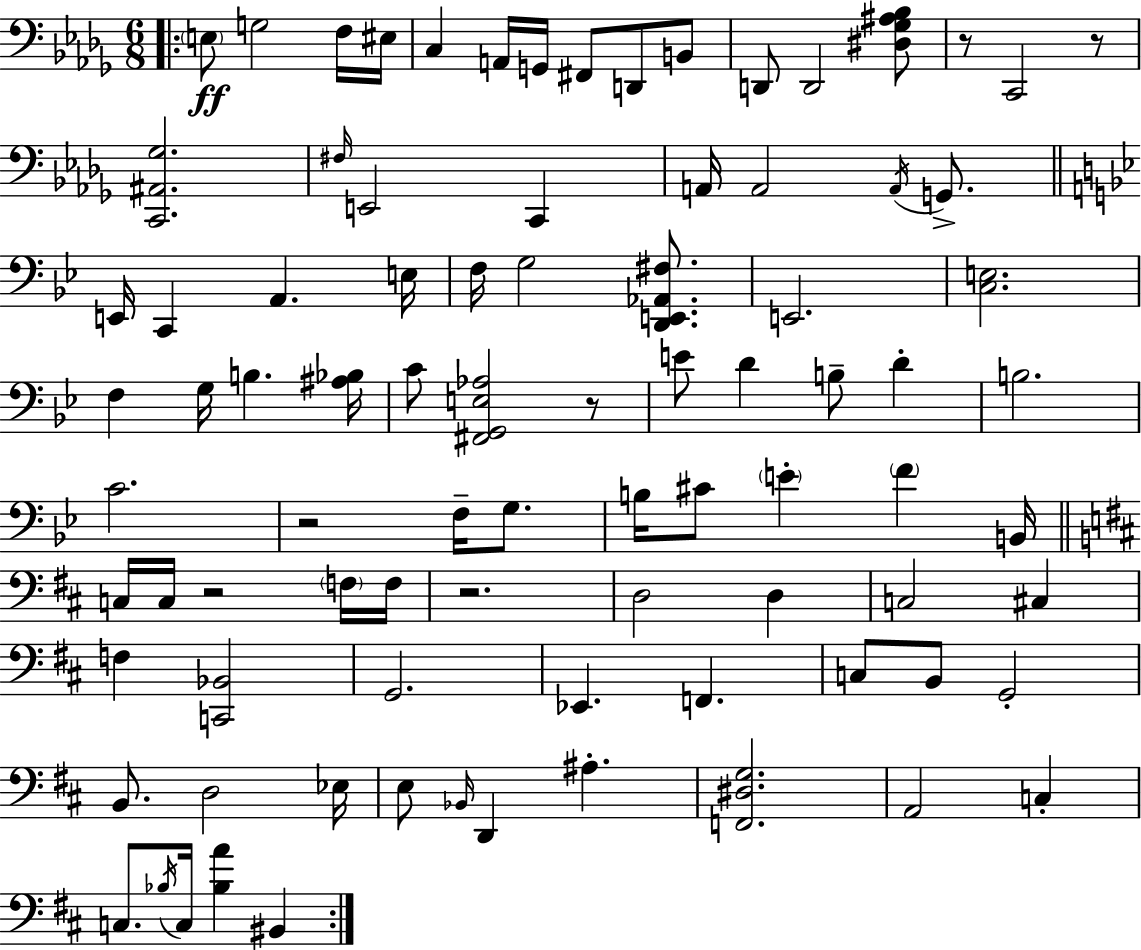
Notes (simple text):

E3/e G3/h F3/s E#3/s C3/q A2/s G2/s F#2/e D2/e B2/e D2/e D2/h [D#3,Gb3,A#3,Bb3]/e R/e C2/h R/e [C2,A#2,Gb3]/h. {F#3/s} E2/h C2/q A2/s A2/h {A2/s} G2/e. E2/s C2/q A2/q. E3/s F3/s G3/h [D2,E2,Ab2,F#3]/e. E2/h. [C3,E3]/h. F3/q G3/s B3/q. [A#3,Bb3]/s C4/e [F#2,G2,E3,Ab3]/h R/e E4/e D4/q B3/e D4/q B3/h. C4/h. R/h F3/s G3/e. B3/s C#4/e E4/q F4/q B2/s C3/s C3/s R/h F3/s F3/s R/h. D3/h D3/q C3/h C#3/q F3/q [C2,Bb2]/h G2/h. Eb2/q. F2/q. C3/e B2/e G2/h B2/e. D3/h Eb3/s E3/e {Bb2/s} D2/q A#3/q. [F2,D#3,G3]/h. A2/h C3/q C3/e. {Bb3/s} C3/s [Bb3,A4]/q B#2/q